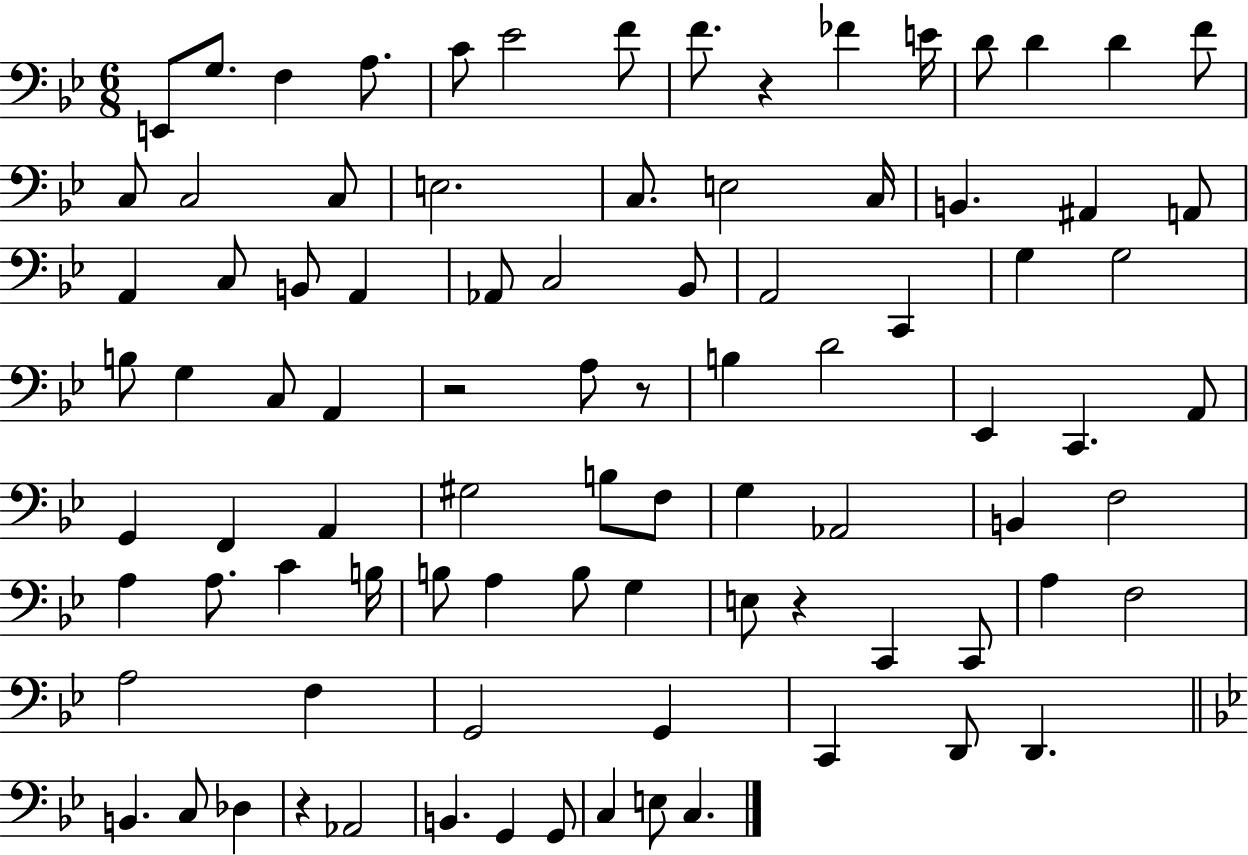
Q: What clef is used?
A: bass